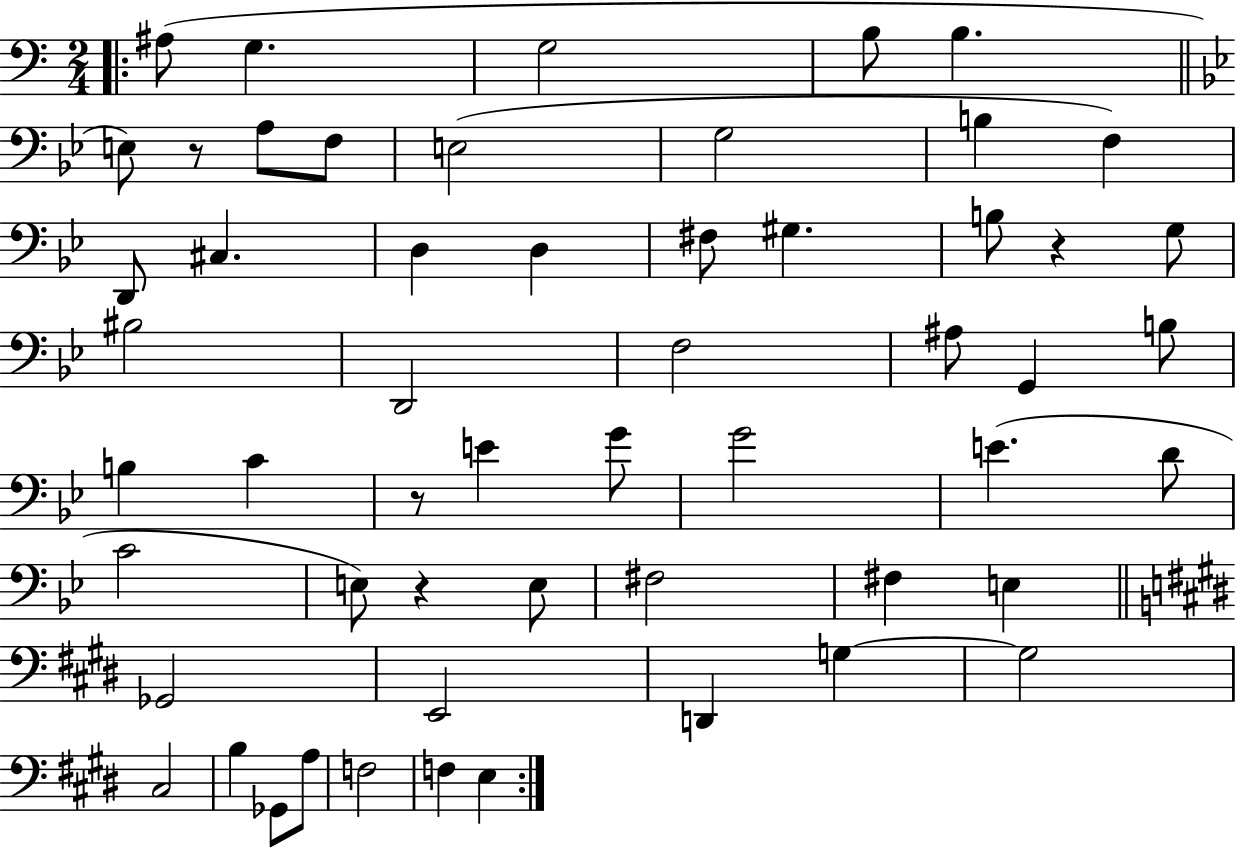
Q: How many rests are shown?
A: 4